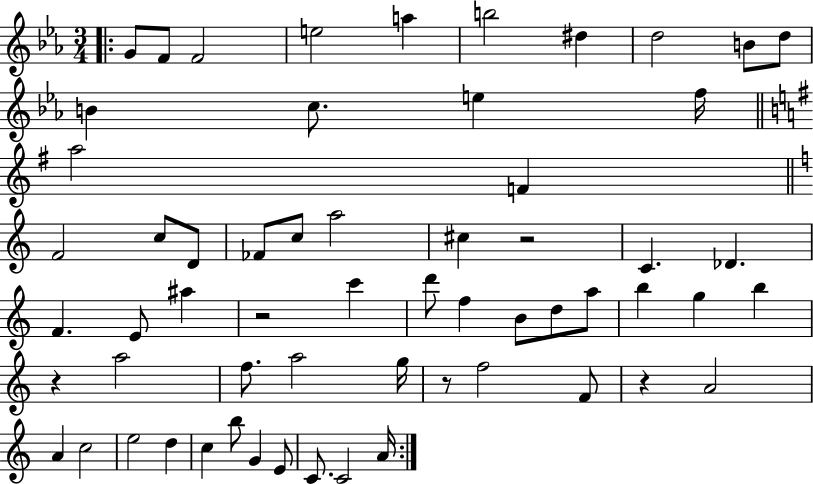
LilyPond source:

{
  \clef treble
  \numericTimeSignature
  \time 3/4
  \key ees \major
  \repeat volta 2 { \bar ".|:" g'8 f'8 f'2 | e''2 a''4 | b''2 dis''4 | d''2 b'8 d''8 | \break b'4 c''8. e''4 f''16 | \bar "||" \break \key g \major a''2 f'4 | \bar "||" \break \key c \major f'2 c''8 d'8 | fes'8 c''8 a''2 | cis''4 r2 | c'4. des'4. | \break f'4. e'8 ais''4 | r2 c'''4 | d'''8 f''4 b'8 d''8 a''8 | b''4 g''4 b''4 | \break r4 a''2 | f''8. a''2 g''16 | r8 f''2 f'8 | r4 a'2 | \break a'4 c''2 | e''2 d''4 | c''4 b''8 g'4 e'8 | c'8. c'2 a'16 | \break }
}